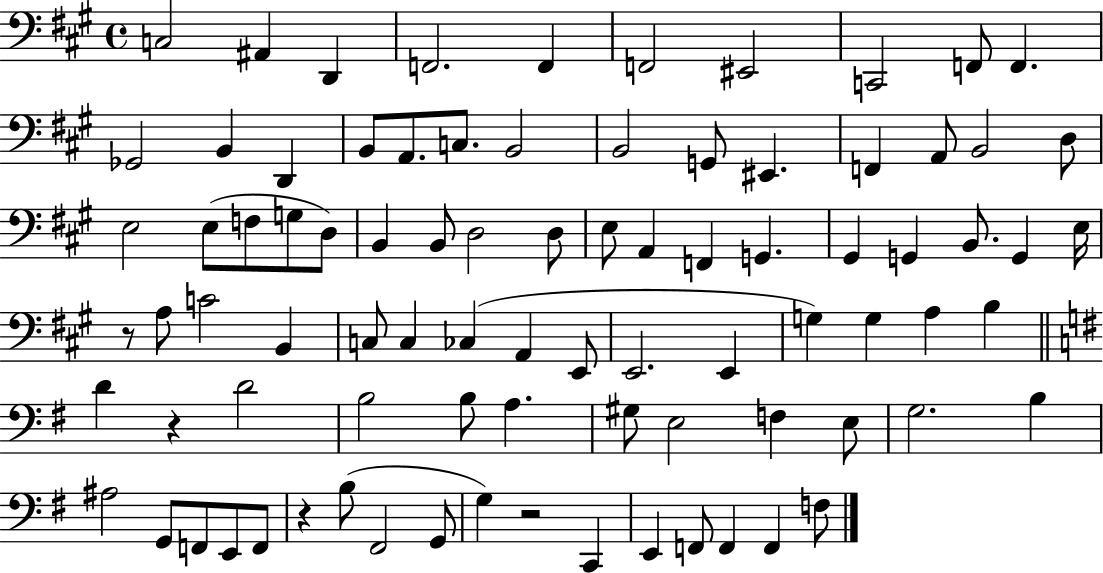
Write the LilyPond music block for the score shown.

{
  \clef bass
  \time 4/4
  \defaultTimeSignature
  \key a \major
  c2 ais,4 d,4 | f,2. f,4 | f,2 eis,2 | c,2 f,8 f,4. | \break ges,2 b,4 d,4 | b,8 a,8. c8. b,2 | b,2 g,8 eis,4. | f,4 a,8 b,2 d8 | \break e2 e8( f8 g8 d8) | b,4 b,8 d2 d8 | e8 a,4 f,4 g,4. | gis,4 g,4 b,8. g,4 e16 | \break r8 a8 c'2 b,4 | c8 c4 ces4( a,4 e,8 | e,2. e,4 | g4) g4 a4 b4 | \break \bar "||" \break \key g \major d'4 r4 d'2 | b2 b8 a4. | gis8 e2 f4 e8 | g2. b4 | \break ais2 g,8 f,8 e,8 f,8 | r4 b8( fis,2 g,8 | g4) r2 c,4 | e,4 f,8 f,4 f,4 f8 | \break \bar "|."
}